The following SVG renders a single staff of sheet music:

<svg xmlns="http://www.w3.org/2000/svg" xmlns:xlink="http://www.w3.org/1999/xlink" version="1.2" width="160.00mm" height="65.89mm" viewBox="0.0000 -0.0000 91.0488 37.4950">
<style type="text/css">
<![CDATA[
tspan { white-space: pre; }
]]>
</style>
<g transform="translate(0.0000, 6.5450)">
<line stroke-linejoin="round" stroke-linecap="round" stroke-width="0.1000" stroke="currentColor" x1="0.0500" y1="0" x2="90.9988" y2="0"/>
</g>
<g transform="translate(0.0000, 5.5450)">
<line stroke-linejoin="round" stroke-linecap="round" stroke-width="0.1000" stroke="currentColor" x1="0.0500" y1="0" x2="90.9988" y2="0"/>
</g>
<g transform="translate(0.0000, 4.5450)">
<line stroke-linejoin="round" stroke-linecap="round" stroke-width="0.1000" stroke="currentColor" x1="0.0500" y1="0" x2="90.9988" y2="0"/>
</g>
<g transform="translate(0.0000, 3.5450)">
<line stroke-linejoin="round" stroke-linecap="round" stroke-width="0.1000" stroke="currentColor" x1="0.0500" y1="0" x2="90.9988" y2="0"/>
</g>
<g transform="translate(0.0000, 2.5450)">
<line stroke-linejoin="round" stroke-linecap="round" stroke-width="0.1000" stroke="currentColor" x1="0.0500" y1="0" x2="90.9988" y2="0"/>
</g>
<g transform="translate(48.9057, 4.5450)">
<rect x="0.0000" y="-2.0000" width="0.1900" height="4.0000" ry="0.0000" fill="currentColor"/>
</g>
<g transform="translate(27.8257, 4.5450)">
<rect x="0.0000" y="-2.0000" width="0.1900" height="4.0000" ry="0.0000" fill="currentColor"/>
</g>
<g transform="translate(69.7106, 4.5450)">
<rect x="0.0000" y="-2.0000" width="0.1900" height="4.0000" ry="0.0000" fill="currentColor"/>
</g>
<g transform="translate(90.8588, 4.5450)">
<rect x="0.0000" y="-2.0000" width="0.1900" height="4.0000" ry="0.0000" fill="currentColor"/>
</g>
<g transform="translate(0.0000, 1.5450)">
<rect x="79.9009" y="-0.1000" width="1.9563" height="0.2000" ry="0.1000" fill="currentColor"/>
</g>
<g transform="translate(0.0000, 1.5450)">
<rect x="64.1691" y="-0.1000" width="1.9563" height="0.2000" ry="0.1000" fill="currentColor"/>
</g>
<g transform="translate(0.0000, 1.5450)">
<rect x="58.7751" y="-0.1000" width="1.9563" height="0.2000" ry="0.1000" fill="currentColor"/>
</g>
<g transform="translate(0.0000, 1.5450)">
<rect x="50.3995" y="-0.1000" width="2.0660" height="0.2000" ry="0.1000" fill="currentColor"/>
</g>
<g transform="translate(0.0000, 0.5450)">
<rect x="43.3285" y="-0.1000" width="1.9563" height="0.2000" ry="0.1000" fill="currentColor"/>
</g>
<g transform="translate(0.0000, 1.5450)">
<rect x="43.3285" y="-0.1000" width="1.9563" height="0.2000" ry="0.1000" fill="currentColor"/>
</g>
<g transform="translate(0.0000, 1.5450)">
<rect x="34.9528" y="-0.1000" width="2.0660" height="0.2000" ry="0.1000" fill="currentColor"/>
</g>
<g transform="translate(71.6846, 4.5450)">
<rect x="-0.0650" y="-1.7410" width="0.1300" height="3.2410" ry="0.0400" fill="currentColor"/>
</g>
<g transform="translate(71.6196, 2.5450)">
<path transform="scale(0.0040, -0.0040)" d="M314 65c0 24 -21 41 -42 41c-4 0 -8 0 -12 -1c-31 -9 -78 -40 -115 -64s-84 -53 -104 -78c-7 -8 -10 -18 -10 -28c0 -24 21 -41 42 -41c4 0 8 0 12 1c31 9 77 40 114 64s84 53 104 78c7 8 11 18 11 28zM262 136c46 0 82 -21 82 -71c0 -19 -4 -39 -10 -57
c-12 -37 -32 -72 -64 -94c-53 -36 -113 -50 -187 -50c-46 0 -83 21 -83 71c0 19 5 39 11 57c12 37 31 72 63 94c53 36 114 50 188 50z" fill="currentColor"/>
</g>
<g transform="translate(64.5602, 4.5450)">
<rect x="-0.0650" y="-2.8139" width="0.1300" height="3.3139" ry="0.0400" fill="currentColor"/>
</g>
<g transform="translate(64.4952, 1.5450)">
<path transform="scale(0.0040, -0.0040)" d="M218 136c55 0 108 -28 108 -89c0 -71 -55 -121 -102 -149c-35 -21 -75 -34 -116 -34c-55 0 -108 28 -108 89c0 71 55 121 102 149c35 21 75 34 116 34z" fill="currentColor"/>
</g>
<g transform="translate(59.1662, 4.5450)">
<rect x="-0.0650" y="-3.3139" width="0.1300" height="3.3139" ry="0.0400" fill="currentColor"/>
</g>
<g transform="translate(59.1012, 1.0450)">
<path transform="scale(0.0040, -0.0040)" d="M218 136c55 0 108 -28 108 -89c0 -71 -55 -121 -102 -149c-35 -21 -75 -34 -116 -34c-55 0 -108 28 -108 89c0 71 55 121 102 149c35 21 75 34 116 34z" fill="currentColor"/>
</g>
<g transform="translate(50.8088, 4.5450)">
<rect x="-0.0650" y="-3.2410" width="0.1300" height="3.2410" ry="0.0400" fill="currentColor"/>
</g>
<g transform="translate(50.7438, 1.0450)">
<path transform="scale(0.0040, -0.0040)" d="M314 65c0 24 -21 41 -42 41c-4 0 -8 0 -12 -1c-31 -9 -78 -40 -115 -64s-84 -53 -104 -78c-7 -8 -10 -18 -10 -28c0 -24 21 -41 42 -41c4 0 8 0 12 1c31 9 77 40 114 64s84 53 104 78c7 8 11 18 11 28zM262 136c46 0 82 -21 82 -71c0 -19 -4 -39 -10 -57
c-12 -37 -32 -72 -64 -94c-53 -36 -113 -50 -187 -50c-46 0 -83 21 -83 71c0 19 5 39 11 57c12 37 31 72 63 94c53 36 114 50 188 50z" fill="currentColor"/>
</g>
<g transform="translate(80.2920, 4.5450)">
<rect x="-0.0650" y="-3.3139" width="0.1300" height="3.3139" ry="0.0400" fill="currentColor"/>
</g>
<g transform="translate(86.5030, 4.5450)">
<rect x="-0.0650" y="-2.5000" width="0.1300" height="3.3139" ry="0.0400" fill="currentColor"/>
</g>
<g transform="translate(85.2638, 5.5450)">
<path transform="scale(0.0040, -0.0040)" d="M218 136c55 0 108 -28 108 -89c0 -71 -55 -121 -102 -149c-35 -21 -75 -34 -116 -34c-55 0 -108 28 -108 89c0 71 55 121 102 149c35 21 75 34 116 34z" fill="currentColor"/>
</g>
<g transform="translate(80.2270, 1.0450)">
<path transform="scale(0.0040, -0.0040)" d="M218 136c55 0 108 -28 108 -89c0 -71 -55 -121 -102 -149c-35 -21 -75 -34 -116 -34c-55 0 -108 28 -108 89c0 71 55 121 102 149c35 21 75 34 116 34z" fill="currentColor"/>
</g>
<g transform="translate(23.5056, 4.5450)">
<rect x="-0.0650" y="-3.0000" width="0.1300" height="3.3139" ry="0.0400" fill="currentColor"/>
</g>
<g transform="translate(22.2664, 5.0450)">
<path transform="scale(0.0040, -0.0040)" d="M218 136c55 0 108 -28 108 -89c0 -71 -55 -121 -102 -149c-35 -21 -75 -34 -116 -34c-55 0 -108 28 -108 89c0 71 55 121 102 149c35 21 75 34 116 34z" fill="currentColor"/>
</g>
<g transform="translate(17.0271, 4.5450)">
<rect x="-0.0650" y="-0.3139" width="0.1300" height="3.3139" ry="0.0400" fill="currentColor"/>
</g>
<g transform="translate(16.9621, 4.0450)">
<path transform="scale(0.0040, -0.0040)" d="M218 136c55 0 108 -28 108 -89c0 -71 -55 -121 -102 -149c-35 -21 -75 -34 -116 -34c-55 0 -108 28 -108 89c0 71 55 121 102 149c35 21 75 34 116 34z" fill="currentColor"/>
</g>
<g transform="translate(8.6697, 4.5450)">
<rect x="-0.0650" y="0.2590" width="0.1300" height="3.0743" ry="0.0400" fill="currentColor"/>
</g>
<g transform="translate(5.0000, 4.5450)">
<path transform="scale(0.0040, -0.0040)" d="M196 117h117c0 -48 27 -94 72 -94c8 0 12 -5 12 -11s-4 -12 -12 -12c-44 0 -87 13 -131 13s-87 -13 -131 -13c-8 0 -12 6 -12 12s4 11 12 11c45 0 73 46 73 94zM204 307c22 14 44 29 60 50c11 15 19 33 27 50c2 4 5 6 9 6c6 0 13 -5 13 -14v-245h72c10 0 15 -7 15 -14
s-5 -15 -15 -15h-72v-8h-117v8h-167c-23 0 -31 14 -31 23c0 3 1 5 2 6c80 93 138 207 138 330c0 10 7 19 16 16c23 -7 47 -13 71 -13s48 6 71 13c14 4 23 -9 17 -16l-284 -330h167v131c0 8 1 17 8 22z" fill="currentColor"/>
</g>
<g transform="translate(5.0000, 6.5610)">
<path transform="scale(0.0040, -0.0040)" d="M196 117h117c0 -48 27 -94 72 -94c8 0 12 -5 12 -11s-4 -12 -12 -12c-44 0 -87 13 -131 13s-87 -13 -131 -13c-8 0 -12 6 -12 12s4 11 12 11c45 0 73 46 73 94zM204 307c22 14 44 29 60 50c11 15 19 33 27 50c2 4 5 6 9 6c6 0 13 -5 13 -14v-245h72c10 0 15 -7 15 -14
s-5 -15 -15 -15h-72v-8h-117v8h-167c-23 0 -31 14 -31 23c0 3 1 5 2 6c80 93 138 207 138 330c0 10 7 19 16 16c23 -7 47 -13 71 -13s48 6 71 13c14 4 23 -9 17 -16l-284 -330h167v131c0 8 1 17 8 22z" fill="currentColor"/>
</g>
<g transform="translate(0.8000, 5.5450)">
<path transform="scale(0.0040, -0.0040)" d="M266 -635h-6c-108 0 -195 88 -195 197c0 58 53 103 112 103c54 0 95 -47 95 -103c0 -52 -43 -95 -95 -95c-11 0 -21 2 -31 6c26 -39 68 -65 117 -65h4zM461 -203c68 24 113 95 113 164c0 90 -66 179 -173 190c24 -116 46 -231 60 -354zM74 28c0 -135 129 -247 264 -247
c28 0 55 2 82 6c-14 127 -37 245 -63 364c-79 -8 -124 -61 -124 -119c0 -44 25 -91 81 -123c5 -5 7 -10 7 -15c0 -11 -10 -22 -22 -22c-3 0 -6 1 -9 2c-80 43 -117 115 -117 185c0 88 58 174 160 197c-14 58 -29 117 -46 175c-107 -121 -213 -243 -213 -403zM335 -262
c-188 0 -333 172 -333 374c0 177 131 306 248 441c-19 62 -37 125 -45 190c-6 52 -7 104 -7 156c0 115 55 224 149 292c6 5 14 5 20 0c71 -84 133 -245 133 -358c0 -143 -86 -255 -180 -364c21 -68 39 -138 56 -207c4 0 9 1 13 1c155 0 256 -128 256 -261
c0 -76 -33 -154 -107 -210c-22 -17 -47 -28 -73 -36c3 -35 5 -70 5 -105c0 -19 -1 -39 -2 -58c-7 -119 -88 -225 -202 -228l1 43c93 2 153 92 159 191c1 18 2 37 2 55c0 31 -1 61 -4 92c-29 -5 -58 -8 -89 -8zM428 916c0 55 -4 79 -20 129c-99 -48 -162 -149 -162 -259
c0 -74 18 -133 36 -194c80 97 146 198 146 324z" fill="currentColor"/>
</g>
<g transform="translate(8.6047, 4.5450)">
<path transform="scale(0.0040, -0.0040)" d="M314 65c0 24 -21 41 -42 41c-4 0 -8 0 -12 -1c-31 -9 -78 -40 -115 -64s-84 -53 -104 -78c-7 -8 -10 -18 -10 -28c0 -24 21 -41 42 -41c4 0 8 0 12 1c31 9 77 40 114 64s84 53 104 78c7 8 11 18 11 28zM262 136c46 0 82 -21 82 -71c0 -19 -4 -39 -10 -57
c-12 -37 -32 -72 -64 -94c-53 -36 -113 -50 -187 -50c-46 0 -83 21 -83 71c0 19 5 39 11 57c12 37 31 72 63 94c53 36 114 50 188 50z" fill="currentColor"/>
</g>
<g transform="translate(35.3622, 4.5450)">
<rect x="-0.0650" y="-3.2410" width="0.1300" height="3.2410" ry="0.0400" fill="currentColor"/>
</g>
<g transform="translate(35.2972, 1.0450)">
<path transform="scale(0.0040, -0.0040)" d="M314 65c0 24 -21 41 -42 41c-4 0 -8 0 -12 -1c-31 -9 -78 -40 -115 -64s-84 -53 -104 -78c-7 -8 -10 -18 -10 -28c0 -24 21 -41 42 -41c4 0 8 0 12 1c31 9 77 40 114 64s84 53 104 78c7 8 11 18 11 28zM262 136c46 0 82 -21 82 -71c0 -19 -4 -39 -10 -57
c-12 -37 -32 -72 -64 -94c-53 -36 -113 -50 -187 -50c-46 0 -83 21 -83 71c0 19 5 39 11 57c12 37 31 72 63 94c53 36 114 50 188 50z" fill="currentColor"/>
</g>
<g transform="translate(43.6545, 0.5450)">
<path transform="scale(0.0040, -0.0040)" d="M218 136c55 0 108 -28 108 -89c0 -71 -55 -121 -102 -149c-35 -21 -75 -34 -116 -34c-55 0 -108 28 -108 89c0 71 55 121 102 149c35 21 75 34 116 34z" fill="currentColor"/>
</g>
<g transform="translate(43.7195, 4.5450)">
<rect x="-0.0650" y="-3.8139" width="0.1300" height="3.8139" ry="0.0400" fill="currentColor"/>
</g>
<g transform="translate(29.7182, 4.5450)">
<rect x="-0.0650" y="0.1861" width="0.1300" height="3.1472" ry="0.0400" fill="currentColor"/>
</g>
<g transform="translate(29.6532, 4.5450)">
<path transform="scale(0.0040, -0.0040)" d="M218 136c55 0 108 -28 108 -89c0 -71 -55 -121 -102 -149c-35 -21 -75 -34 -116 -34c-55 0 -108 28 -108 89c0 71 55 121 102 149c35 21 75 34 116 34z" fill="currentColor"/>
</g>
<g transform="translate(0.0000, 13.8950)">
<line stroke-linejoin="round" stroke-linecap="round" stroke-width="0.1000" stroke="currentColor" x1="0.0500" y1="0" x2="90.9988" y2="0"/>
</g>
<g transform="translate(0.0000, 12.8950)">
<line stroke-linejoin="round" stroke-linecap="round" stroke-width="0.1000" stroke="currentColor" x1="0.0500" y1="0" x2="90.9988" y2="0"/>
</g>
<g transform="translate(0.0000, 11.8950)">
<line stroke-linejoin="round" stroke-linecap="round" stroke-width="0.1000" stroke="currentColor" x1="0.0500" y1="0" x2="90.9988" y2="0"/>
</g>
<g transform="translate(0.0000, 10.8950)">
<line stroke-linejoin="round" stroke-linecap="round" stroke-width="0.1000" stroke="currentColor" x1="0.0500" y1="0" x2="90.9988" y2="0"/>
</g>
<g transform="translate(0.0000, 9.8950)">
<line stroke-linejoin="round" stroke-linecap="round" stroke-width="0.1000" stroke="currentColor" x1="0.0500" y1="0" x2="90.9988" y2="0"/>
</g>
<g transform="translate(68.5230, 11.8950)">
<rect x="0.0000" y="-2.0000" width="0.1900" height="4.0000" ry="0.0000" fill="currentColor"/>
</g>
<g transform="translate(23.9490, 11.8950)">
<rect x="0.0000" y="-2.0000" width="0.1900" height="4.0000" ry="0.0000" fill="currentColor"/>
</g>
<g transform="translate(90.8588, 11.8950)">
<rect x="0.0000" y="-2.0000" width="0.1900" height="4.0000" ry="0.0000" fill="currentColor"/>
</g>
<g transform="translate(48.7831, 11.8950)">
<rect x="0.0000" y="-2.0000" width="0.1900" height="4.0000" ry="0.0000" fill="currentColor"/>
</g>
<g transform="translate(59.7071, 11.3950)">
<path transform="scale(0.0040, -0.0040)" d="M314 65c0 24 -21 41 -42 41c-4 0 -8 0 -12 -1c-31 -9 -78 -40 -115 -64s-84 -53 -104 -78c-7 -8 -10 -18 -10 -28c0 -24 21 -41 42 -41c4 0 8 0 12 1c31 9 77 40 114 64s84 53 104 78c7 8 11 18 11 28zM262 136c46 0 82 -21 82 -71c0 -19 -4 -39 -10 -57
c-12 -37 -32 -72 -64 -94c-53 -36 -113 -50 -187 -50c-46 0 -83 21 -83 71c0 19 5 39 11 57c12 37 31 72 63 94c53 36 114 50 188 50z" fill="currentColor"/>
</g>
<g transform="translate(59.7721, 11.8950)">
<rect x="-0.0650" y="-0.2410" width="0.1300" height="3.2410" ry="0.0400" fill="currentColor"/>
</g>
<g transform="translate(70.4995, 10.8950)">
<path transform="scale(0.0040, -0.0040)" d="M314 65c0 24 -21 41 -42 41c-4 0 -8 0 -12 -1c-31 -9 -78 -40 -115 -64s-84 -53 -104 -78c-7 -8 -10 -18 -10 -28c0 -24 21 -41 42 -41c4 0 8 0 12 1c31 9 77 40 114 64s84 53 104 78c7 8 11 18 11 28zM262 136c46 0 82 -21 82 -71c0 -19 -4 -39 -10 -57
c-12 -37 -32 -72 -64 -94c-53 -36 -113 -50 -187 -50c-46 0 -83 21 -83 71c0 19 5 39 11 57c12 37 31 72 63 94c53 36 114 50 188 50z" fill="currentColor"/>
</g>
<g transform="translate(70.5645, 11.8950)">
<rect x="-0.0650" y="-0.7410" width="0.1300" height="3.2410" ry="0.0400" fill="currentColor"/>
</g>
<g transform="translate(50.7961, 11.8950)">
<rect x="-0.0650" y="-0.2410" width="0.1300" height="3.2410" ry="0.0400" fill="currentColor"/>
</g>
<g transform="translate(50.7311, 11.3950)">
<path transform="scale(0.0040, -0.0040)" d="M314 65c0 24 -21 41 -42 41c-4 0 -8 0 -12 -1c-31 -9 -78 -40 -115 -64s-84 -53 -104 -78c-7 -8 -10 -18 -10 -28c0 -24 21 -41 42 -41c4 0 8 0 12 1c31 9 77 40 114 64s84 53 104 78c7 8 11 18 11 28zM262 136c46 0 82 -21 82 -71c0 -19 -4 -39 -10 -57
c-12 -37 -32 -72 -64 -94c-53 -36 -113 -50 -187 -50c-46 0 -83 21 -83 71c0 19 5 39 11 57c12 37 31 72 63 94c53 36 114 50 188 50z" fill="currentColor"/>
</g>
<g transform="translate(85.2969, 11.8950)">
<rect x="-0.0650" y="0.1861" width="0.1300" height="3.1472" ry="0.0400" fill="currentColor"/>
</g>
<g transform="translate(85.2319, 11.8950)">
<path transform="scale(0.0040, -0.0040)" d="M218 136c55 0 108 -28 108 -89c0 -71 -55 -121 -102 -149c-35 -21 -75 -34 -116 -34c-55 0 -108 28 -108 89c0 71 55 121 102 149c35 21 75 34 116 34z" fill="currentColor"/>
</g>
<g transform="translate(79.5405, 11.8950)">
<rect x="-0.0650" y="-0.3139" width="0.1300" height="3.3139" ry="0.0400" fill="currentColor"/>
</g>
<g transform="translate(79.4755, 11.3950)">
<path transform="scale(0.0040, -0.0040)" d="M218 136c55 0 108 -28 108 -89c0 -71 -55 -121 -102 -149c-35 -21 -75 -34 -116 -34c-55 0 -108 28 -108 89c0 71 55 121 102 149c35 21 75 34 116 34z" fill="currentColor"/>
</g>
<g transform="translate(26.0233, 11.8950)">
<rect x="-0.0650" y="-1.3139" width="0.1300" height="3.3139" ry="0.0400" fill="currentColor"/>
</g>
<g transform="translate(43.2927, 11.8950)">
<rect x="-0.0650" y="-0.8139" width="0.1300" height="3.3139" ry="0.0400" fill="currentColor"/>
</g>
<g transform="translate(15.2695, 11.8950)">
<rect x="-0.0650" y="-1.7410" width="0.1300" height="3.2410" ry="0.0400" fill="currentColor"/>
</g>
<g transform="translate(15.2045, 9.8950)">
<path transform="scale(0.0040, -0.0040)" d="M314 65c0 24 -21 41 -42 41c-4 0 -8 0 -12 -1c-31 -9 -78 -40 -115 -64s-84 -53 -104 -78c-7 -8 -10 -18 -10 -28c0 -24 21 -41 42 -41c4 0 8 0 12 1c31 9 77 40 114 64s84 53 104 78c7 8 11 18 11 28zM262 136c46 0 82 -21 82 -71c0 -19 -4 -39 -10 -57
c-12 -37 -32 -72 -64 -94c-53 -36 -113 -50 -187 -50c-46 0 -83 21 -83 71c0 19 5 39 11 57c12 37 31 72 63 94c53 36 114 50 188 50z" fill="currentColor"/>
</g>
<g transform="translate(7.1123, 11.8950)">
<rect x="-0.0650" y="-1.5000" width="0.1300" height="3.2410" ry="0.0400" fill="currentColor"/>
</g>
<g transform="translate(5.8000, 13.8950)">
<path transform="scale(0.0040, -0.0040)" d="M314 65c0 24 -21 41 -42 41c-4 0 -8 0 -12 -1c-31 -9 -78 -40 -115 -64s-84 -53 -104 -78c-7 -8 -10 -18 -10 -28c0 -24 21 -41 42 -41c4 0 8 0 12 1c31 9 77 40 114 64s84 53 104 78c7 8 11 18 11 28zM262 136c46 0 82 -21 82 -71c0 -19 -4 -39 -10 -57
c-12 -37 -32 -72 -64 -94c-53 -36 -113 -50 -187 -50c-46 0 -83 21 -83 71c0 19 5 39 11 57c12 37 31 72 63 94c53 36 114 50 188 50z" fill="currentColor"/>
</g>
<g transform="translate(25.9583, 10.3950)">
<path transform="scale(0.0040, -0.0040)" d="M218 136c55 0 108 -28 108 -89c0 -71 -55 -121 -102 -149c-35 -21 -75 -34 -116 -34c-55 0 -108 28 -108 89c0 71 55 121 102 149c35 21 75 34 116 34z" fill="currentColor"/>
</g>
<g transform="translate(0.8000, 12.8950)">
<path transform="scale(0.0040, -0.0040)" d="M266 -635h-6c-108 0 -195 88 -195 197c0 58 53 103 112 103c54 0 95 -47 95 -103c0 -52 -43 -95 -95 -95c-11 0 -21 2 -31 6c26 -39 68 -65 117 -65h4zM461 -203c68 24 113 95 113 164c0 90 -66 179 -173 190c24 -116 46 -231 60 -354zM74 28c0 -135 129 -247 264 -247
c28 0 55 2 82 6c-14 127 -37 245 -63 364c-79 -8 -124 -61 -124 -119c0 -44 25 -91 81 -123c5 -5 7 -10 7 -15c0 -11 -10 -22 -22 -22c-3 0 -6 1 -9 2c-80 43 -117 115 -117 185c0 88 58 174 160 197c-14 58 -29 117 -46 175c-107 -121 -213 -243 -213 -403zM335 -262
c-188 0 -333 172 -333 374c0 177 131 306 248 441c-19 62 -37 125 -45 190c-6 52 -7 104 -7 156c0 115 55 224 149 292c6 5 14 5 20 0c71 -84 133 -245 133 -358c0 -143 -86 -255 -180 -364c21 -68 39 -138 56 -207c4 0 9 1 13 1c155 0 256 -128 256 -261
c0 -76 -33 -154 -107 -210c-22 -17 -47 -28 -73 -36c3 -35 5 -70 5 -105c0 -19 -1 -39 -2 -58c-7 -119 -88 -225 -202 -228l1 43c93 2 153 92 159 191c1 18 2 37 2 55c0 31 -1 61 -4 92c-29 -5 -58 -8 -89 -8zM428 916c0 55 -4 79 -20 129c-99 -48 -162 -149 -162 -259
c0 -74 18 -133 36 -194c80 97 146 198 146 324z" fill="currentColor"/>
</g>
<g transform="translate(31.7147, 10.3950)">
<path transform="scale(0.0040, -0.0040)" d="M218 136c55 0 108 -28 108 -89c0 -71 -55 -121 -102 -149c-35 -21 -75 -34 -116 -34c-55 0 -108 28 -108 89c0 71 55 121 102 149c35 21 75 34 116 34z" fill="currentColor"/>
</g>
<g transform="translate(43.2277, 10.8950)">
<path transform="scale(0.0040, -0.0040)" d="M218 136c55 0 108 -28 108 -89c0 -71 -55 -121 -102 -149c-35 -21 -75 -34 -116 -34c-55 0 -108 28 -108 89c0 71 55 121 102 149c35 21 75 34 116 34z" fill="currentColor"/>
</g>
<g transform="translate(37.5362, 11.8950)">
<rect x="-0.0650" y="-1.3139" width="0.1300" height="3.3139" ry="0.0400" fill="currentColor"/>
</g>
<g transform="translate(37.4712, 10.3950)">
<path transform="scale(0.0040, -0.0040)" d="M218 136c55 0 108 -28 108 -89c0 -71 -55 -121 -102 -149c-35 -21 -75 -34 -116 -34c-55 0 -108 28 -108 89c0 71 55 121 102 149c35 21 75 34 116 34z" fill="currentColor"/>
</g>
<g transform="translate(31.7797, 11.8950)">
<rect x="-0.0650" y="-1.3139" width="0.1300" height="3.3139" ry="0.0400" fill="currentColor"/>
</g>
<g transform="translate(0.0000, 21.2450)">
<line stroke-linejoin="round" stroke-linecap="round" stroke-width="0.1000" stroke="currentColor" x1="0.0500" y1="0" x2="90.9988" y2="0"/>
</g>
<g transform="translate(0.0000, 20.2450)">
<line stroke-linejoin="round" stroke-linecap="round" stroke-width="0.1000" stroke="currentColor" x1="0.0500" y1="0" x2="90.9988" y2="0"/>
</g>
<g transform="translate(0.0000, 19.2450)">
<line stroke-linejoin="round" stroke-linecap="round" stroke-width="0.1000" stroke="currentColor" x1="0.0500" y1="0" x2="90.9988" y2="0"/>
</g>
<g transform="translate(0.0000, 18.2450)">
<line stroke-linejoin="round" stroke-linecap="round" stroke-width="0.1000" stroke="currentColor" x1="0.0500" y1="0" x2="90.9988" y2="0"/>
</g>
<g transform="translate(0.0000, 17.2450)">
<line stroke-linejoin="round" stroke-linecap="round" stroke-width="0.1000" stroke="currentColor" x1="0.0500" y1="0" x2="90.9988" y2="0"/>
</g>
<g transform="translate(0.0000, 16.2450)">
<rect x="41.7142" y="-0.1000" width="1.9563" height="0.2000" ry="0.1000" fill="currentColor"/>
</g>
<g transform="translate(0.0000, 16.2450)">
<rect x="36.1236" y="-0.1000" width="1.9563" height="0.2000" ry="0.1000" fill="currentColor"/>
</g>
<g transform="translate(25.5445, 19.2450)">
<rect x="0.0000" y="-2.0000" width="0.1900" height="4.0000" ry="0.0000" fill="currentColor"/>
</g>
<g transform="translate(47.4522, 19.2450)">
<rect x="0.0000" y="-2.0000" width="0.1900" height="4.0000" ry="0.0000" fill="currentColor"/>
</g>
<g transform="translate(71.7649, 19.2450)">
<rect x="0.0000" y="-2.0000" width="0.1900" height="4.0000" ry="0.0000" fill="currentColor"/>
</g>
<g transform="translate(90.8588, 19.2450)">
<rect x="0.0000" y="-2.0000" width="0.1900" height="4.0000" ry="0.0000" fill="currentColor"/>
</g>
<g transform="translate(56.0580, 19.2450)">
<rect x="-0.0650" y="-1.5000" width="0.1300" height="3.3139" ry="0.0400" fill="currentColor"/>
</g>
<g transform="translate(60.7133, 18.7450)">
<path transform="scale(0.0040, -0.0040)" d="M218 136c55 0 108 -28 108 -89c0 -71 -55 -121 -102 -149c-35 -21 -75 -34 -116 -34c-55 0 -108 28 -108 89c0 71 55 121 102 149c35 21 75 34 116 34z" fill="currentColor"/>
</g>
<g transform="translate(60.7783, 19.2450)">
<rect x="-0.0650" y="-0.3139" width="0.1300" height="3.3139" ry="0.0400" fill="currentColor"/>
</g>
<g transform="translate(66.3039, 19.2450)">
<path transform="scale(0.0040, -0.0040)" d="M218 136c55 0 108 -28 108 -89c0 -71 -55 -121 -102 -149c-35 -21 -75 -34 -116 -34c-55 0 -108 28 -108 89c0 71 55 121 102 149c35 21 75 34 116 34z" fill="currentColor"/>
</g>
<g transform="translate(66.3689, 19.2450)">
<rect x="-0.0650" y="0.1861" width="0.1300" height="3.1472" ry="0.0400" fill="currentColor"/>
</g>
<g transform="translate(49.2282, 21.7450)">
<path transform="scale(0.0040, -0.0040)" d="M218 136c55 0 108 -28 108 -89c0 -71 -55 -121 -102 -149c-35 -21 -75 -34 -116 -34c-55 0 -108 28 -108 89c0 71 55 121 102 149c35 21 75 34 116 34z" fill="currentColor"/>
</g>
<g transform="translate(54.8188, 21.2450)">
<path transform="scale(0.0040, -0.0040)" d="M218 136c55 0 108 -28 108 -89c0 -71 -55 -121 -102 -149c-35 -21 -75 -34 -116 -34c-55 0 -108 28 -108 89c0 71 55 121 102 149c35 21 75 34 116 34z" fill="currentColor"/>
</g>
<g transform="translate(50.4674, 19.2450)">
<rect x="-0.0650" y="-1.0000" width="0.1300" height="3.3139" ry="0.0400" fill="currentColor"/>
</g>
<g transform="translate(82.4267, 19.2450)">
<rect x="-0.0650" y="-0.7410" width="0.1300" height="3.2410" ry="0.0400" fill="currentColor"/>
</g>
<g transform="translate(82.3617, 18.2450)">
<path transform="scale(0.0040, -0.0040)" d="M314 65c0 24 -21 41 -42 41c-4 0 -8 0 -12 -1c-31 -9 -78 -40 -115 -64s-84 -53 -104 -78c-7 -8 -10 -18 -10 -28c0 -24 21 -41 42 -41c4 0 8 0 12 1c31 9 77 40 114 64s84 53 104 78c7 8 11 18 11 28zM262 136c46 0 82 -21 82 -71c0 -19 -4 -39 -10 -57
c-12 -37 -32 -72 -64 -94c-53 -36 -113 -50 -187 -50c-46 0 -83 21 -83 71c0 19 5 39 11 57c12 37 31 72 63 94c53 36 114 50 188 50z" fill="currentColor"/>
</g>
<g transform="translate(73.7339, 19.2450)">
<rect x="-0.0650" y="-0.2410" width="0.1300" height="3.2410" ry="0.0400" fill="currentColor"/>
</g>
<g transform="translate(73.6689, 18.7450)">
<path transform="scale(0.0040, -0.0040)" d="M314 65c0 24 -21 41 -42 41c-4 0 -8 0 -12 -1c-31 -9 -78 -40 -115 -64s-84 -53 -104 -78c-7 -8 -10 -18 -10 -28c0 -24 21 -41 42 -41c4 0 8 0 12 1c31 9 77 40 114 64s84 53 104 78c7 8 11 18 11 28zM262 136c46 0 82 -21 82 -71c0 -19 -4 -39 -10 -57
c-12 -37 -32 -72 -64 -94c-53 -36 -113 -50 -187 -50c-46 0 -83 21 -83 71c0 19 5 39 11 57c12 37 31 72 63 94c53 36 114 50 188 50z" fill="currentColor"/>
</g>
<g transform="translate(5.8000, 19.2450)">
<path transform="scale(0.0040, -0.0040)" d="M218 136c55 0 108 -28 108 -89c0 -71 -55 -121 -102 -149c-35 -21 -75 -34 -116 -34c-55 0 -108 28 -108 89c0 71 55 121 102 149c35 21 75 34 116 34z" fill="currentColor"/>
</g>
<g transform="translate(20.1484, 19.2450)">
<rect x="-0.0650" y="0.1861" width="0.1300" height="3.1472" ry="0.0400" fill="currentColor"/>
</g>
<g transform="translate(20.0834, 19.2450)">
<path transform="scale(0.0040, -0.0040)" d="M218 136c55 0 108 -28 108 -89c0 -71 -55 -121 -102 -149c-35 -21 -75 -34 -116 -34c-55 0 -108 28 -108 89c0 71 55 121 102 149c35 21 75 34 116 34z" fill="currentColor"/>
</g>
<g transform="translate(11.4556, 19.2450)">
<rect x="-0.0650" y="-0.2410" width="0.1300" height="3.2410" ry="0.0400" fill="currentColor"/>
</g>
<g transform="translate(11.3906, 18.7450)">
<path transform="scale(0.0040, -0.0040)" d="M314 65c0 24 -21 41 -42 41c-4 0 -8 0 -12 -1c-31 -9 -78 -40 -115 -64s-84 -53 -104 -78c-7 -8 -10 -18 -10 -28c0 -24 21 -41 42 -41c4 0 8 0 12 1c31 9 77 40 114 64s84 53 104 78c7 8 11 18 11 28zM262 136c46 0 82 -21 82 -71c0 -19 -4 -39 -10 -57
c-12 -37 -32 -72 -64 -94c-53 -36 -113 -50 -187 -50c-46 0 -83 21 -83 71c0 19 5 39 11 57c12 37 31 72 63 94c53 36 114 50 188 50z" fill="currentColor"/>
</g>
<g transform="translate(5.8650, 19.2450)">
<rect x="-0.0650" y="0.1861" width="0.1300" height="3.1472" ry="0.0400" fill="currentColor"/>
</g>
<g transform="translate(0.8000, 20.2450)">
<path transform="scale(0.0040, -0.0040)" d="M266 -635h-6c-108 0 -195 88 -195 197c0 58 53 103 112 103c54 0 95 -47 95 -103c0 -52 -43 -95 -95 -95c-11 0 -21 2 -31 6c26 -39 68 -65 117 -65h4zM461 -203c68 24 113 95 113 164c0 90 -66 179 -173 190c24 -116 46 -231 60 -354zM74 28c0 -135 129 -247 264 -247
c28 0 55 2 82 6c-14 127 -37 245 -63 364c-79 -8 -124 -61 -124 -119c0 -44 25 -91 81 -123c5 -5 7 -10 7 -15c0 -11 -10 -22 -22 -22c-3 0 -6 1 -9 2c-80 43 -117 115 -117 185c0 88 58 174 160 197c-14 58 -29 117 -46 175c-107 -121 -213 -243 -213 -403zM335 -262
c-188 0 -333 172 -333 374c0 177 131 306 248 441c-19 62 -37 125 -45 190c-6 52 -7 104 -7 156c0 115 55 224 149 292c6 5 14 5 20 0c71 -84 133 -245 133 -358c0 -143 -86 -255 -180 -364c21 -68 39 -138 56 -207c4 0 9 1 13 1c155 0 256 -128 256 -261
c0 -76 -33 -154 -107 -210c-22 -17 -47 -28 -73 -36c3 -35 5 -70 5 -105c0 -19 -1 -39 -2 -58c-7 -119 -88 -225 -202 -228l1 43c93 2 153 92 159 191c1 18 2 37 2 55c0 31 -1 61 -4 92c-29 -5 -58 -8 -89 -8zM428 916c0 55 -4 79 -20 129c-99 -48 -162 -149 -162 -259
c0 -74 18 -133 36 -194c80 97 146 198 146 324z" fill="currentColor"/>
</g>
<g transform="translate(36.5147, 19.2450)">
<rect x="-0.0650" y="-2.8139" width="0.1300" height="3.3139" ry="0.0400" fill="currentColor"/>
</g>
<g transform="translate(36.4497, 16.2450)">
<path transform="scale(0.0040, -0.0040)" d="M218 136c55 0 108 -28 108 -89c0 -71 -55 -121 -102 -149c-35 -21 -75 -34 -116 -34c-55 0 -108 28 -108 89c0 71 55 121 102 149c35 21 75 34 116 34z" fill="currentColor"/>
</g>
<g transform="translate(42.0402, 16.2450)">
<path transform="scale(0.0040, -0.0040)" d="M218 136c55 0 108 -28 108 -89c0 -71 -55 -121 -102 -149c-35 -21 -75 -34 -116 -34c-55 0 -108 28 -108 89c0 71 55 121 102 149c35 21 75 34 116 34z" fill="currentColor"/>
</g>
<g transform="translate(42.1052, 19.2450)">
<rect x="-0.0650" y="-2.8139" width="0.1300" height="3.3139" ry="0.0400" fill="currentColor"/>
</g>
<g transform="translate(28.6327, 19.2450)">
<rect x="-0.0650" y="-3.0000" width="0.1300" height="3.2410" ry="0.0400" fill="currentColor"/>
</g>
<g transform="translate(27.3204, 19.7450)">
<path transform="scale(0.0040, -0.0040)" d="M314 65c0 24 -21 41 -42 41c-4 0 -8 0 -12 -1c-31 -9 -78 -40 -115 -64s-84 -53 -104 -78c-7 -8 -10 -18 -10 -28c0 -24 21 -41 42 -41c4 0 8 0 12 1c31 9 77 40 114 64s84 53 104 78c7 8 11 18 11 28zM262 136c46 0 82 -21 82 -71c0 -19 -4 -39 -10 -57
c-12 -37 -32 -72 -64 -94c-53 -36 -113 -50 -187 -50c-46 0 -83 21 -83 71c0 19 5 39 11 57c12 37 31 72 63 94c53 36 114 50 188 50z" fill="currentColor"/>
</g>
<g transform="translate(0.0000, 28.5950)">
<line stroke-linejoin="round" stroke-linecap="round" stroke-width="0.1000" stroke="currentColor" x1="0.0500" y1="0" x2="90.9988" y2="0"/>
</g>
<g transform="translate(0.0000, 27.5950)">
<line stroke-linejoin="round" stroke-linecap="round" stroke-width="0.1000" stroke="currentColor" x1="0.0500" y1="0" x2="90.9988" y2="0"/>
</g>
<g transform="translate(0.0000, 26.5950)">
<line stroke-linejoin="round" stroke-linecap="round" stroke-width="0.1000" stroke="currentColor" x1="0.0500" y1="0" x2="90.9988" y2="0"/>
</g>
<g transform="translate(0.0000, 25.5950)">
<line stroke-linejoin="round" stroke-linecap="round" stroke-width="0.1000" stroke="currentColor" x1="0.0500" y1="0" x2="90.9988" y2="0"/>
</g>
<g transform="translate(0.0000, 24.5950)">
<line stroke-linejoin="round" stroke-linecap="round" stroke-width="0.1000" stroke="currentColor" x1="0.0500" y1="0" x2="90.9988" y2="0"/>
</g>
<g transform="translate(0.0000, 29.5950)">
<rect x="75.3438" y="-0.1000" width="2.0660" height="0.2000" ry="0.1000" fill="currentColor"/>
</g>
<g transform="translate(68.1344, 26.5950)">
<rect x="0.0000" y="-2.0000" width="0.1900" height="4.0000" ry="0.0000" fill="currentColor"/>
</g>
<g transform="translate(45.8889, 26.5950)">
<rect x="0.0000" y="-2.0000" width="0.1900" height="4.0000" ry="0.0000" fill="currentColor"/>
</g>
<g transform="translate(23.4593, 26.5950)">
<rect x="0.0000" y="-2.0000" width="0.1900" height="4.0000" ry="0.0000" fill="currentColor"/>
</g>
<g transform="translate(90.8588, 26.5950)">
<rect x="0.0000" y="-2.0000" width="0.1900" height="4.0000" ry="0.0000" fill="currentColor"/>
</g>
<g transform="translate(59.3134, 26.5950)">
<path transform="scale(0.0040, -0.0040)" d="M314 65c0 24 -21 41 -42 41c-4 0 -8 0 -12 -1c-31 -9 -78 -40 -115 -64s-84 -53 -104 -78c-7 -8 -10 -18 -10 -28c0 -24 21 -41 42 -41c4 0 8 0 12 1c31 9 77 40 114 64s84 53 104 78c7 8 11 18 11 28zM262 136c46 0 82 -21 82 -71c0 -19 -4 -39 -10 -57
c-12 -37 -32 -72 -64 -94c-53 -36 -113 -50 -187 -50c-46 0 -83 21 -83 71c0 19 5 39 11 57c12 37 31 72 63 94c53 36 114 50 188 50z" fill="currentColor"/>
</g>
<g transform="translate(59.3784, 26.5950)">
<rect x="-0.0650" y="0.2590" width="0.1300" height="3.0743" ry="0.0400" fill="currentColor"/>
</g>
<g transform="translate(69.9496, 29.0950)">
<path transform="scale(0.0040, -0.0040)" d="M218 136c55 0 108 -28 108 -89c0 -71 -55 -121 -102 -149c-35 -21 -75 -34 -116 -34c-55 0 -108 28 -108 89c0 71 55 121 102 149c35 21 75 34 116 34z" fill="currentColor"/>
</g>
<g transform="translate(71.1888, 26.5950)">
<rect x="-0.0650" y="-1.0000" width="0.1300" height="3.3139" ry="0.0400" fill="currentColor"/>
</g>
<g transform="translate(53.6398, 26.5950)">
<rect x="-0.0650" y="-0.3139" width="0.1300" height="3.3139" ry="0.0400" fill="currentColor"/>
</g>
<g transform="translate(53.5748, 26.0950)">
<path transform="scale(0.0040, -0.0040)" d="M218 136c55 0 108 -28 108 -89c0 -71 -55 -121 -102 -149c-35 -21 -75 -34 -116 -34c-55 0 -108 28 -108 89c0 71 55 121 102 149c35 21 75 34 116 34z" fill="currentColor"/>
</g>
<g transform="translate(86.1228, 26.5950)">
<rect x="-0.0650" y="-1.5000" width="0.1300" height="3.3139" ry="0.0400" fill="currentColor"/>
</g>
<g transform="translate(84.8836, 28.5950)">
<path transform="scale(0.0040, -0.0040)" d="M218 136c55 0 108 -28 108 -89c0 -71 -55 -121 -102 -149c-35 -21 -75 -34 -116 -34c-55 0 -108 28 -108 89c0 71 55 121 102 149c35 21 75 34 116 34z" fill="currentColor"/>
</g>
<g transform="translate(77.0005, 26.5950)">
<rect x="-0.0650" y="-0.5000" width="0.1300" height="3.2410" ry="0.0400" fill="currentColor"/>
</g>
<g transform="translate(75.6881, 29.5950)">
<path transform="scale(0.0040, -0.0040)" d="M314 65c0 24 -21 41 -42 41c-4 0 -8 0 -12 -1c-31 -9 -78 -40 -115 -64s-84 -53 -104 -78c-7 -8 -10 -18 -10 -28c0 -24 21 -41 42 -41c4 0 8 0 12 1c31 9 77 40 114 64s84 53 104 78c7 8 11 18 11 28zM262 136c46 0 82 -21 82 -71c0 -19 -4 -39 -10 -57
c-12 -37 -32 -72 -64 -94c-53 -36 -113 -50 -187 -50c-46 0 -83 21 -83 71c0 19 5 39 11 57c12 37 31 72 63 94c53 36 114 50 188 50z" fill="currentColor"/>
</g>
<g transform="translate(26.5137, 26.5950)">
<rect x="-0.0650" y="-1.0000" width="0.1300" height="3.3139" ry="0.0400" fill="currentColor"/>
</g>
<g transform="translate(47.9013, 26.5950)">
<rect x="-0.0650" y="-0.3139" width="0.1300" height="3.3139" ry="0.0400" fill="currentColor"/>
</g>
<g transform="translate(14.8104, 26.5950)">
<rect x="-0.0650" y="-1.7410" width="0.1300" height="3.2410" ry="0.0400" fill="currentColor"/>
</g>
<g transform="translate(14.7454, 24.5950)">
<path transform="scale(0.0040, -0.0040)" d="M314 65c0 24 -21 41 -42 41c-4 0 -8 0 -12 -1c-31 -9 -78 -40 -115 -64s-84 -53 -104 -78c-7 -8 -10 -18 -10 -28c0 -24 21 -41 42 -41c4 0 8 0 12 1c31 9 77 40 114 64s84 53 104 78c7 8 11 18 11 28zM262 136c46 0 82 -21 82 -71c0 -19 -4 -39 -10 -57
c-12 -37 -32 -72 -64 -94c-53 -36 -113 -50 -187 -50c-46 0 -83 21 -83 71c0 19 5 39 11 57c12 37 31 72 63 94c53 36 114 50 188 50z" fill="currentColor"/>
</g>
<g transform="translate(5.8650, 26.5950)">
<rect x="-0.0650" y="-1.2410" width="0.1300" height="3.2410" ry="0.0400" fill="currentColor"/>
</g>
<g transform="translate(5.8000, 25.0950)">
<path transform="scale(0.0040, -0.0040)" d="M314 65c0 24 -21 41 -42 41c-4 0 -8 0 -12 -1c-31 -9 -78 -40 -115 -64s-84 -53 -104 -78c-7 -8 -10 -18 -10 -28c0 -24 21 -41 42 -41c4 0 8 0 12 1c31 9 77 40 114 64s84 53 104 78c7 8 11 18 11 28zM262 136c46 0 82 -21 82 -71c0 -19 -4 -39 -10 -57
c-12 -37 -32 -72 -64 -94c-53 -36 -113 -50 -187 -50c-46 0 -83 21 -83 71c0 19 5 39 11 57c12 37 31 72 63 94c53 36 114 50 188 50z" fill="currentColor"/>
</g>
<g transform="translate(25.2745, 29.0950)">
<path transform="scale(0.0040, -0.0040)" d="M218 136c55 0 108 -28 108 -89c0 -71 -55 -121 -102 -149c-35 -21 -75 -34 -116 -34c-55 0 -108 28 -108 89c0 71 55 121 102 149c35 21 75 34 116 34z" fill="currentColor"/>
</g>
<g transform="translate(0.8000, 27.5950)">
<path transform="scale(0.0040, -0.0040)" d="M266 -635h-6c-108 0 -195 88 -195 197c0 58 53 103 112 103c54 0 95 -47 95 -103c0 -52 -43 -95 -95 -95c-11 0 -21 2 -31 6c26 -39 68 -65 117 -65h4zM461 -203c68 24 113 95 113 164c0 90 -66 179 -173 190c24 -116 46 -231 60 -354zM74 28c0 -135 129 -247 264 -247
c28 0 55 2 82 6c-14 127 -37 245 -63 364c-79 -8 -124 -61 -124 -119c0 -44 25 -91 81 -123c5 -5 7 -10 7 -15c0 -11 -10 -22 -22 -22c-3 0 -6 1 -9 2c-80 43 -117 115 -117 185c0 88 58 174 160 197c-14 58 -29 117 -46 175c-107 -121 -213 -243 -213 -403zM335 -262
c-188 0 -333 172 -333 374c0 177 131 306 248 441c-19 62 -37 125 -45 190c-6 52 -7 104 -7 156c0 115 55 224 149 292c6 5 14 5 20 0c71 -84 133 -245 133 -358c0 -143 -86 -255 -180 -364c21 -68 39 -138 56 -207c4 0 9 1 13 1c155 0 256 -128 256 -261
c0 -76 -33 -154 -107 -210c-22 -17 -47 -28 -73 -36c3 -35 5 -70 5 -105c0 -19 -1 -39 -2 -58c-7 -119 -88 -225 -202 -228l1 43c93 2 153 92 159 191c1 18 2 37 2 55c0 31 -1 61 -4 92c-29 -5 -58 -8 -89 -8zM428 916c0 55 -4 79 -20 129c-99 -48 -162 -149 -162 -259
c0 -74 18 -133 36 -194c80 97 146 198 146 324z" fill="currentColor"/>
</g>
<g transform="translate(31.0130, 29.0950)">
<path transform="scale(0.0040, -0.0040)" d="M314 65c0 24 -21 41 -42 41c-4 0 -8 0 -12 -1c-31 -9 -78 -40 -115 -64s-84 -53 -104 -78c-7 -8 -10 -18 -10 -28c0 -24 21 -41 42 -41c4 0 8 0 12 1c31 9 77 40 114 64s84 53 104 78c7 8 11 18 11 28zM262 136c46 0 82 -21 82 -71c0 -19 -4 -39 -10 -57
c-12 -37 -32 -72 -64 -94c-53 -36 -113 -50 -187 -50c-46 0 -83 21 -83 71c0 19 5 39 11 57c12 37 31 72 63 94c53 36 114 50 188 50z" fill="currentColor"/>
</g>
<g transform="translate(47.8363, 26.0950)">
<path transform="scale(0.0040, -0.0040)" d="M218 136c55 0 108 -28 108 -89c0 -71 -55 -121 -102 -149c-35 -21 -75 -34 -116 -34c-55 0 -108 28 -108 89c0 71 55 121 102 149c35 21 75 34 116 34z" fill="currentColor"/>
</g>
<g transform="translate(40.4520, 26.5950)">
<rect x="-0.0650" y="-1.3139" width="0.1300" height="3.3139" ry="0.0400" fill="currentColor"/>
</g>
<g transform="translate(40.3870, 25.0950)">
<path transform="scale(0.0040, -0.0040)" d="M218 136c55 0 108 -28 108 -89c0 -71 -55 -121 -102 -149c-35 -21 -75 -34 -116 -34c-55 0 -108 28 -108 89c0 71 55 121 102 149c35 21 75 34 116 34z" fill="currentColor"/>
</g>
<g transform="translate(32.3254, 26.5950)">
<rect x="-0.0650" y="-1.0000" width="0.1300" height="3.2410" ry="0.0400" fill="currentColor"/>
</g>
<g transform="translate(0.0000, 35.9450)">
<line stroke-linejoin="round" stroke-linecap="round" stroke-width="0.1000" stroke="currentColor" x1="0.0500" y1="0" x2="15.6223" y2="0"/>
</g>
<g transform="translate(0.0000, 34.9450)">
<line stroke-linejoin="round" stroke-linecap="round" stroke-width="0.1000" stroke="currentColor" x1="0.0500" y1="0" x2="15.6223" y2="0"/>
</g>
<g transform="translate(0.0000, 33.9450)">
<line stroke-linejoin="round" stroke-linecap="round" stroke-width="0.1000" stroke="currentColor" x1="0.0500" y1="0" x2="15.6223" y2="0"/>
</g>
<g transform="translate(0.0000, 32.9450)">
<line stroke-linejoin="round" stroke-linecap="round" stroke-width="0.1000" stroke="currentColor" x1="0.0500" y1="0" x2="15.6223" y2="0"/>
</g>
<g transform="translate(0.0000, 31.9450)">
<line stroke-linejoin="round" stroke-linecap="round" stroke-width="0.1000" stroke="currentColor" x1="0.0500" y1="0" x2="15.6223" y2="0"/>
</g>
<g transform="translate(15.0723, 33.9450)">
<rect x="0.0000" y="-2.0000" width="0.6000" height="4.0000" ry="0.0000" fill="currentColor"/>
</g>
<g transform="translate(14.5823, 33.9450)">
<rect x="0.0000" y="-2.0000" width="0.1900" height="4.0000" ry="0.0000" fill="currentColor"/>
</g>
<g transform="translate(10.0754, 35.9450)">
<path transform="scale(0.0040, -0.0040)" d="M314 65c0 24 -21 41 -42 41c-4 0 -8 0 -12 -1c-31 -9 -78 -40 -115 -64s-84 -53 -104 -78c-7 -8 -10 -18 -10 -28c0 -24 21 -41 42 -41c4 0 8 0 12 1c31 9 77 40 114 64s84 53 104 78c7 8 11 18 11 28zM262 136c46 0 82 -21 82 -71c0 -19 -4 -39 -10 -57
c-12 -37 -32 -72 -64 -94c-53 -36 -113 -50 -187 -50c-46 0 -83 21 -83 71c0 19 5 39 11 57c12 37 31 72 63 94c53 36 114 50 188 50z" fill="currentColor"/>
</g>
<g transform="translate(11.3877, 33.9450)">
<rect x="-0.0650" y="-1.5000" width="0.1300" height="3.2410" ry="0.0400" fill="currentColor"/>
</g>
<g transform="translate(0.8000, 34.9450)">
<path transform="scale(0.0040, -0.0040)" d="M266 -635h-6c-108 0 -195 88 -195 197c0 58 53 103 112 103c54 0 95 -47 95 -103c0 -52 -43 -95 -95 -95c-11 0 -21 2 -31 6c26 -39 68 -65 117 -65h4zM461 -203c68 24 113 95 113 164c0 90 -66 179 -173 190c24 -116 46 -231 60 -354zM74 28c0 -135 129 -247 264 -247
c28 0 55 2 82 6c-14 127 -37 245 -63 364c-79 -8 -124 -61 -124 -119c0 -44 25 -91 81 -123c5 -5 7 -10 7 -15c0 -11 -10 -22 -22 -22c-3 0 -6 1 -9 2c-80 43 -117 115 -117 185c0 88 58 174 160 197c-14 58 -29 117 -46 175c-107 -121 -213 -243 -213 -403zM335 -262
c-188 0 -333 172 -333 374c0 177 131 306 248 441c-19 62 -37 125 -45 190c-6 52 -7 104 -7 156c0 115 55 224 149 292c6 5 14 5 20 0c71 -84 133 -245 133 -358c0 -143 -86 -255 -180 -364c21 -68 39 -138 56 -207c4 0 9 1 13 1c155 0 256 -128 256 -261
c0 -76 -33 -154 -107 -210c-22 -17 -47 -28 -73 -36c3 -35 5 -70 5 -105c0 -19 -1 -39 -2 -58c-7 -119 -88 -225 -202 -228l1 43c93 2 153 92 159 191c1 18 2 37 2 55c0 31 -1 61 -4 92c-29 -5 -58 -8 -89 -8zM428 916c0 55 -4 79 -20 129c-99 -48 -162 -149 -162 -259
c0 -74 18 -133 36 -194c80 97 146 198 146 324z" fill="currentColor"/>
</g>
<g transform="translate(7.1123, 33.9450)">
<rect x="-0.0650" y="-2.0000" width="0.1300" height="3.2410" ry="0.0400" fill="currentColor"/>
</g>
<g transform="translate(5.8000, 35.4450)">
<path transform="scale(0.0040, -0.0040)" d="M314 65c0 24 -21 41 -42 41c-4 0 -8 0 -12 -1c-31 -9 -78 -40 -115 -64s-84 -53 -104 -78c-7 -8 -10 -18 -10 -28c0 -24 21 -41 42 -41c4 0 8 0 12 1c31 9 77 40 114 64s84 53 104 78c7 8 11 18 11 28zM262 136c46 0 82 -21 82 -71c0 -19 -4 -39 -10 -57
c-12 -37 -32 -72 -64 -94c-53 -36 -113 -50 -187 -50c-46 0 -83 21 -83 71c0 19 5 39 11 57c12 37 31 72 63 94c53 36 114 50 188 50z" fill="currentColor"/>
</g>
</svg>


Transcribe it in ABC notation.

X:1
T:
M:4/4
L:1/8
K:C
B4 c2 A2 | B2 b4 c'2 | b4 b2 a2 | f4 b2 G2 |
E4 f4 | e2 e2 e2 d2 | c4 c4 | d4 c2 B2 |
B2 c4 B2 | A4 a2 a2 | D2 E2 c2 B2 | c4 d4 |
e4 f4 | D2 D4 e2 | c2 c2 B4 | D2 C4 E2 |
F4 E4 |]